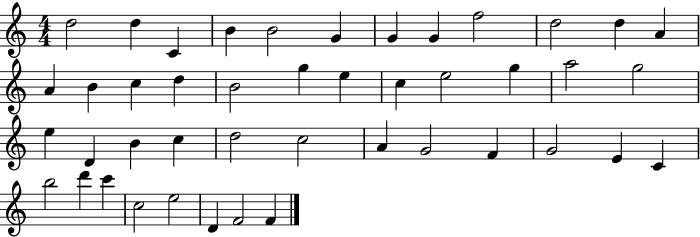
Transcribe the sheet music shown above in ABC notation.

X:1
T:
M:4/4
L:1/8
K:C
d4 d2 C2 | B2 B4 G2 | G2 G2 f4 | d4 d2 A2 |
A2 B2 c2 d2 | B4 g2 e2 | c2 e4 g2 | a4 g4 |
e2 D2 B2 c2 | d4 c4 | A2 G4 F2 | G4 E2 C2 |
b4 d'2 c'2 | c4 e4 | D2 F4 F2 |]